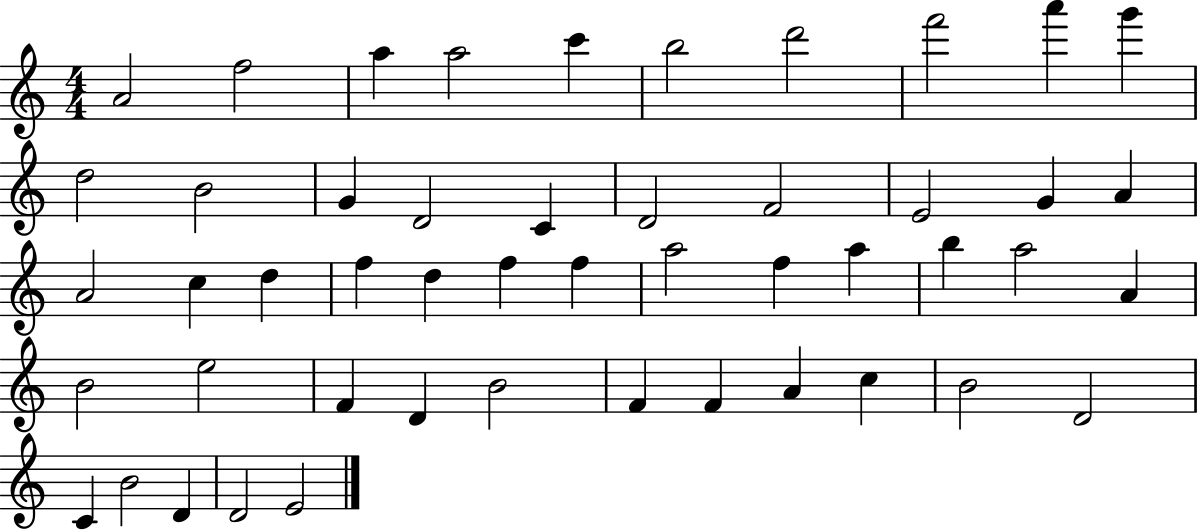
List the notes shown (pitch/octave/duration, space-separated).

A4/h F5/h A5/q A5/h C6/q B5/h D6/h F6/h A6/q G6/q D5/h B4/h G4/q D4/h C4/q D4/h F4/h E4/h G4/q A4/q A4/h C5/q D5/q F5/q D5/q F5/q F5/q A5/h F5/q A5/q B5/q A5/h A4/q B4/h E5/h F4/q D4/q B4/h F4/q F4/q A4/q C5/q B4/h D4/h C4/q B4/h D4/q D4/h E4/h